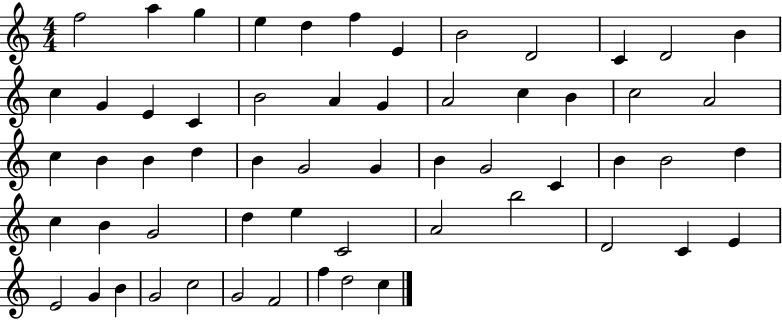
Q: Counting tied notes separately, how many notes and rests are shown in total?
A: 58